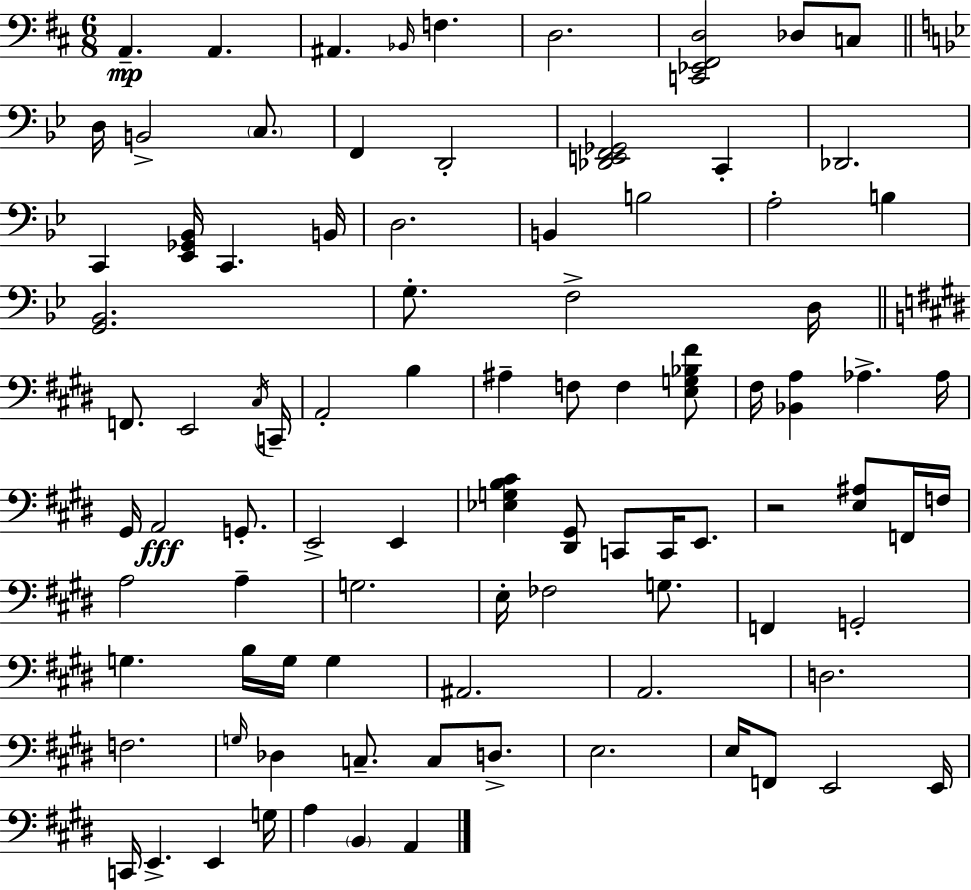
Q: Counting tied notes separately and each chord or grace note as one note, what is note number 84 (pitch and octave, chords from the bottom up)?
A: C2